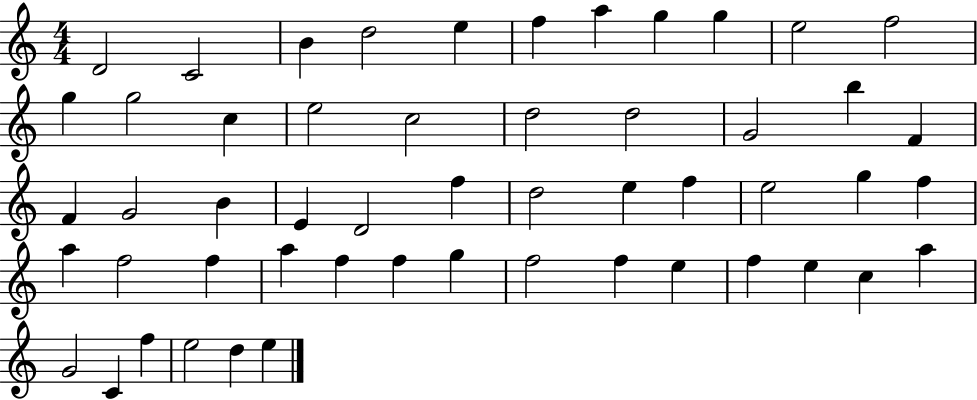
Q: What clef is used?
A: treble